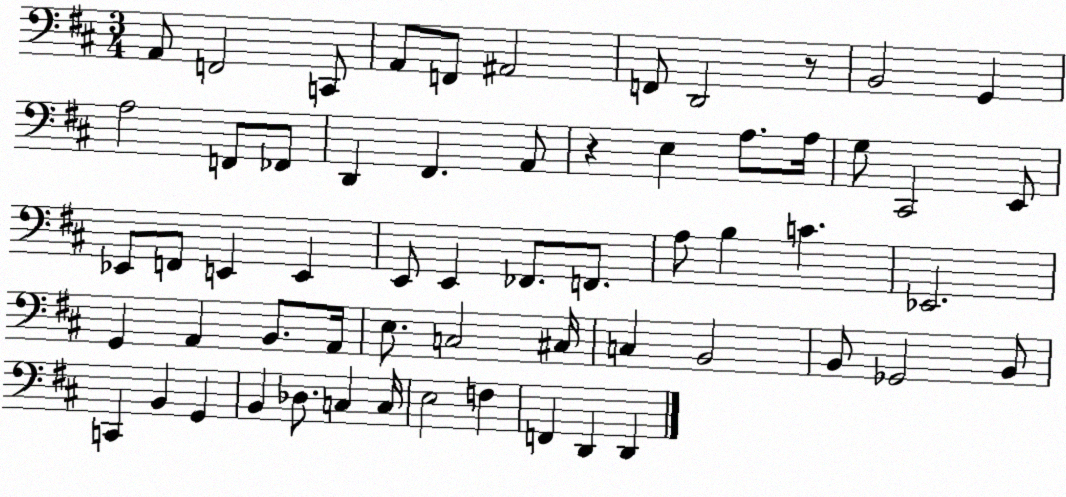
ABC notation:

X:1
T:
M:3/4
L:1/8
K:D clef=bass
A,, =F,,4 =C,, | A,, =F,, ^A,,4 | =F,, D,,4 z | B,,4 G,,2 |
A,4 =F,, _F,, | D,,2 F,,3 A,, | z2 E,2 A,3/2 A,/2 | G, C,,4 E,, |
_E,, =F,, =E,,2 =E,,2 | E,, E,,2 _F,,3/2 =F,,3/2 | A, B,2 =C3 | _E,,6 |
G,,2 A,,2 B,,3/2 A,,/2 | E,3/2 =C,4 ^C,/2 | =C,2 B,,4 | B,, _G,,4 B,, |
=C,,2 B,,2 G,,2 | B,,2 _D,3/2 =C,2 =C,/2 | E,4 =F,2 | =F,,2 D,,2 D,,2 |]